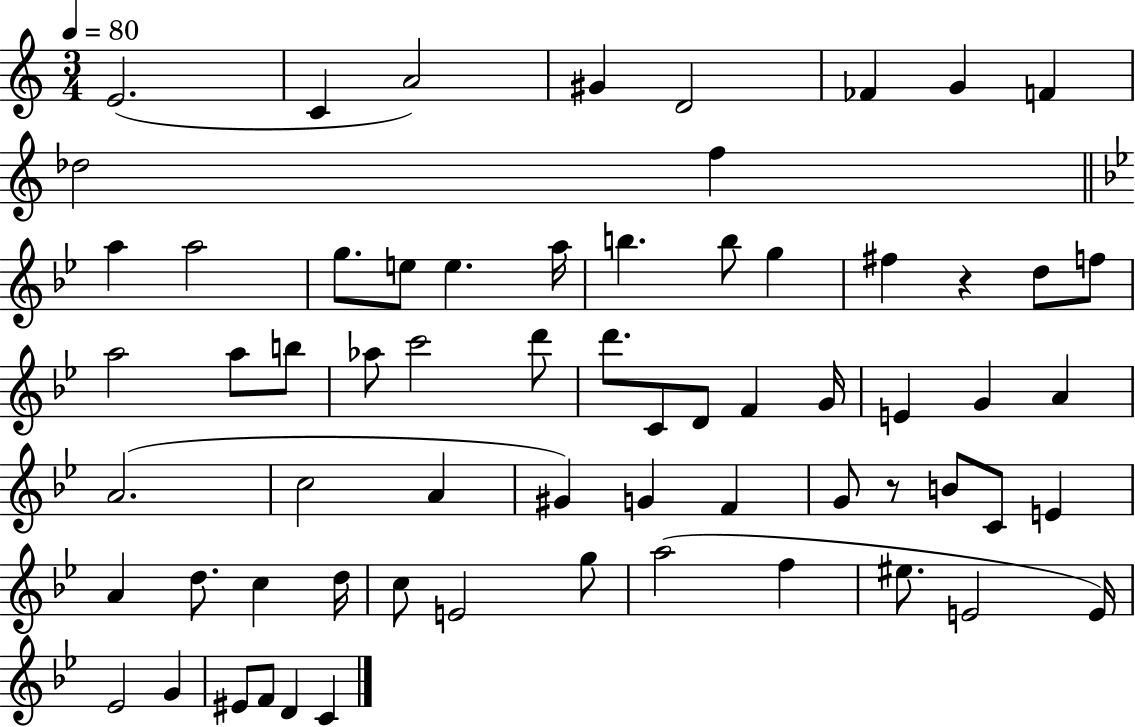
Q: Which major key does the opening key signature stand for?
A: C major